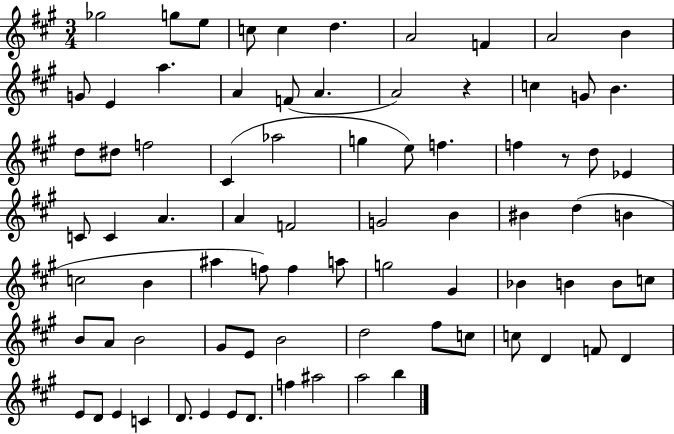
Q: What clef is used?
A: treble